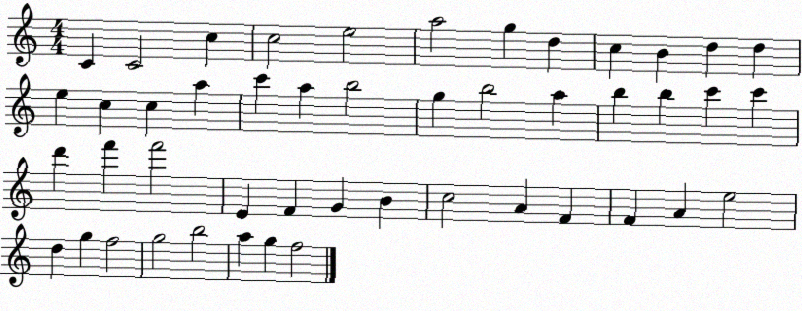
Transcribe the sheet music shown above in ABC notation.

X:1
T:
M:4/4
L:1/8
K:C
C2 C4 c2 | c4 e4 | a4 g2 d2 | c2 B2 d2 d2 |
e2 c2 c2 a2 | c'2 a2 b4 | g2 b4 a2 | b2 b2 c'2 c'2 |
d'2 f'2 f'4 | E2 F2 G2 B2 | c4 A2 F2 | F2 A2 e4 |
d2 g2 f4 | g4 b4 | a2 g2 f4 |]